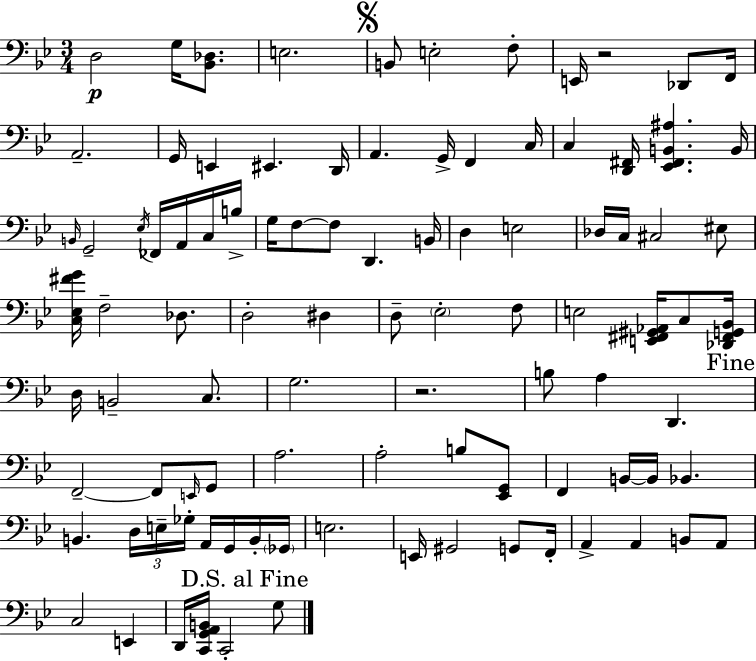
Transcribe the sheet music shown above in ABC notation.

X:1
T:
M:3/4
L:1/8
K:Bb clef=bass
!p!D,4 G,/2 [B,,_D,]3/2 | =E,6 !segno!| =B,, .=E,4 .F, | =E,,/2 z4 _D,, F,,/2 |
!tenuto!A,,6 | G,,/2 =E,,2 ^E,,3 D,,/2 | A,,3 !accent!G,,/2 F,,2 C,/2 | C,2 [D,,^F,,]/2 [E,,^F,,=B,,^A,]3 =B,,/2 |
{=B,,/2} !tenuto!G,,4 {/E,/2} _F,,/2 A,,/2 C,/2 !accent!=B,/2 | G,/2 F,- F, D,,3 =B,,/2 | D,2 =E,4 | _D,/2 C,/2 ^C,4 ^E, |
[C,E,^FG]/2 !tenuto!=F,4 _D,3/2 | .D,4 ^D,2 | !tenuto!D, .E,4 F, | =E,4 [=E,,^F,,^G,,_A,,]/2 C, [_D,,^F,,=G,,B,,]/2 |
D,/2 !tenuto!=B,,4 C,3/2 | G,6 | z6 | =B, A,2 D,,3 "^Fine"|
!tenuto!F,,4- F,, {=E,,/2} G,, | A,6 | .A,4 =B, [E,,G,,] | F,,2 =B,,/2- =B,,/2 _B,,3 |
=B,,3 (3D,/2 !tenuto!=E,/2 ._G,/2 A,,/2 =G,,/2 .=B,,/2 _G,,/2 | =E,6 | =E,,/2 ^G,,4 =G,, .F,,/2 | !accent!A,,2 A,,2 =B,, A,, |
C,4 =E,,2 | D,,/2 [C,,G,,A,,=B,,]/2 .C,,4 G, "^D.S. al Fine"|]